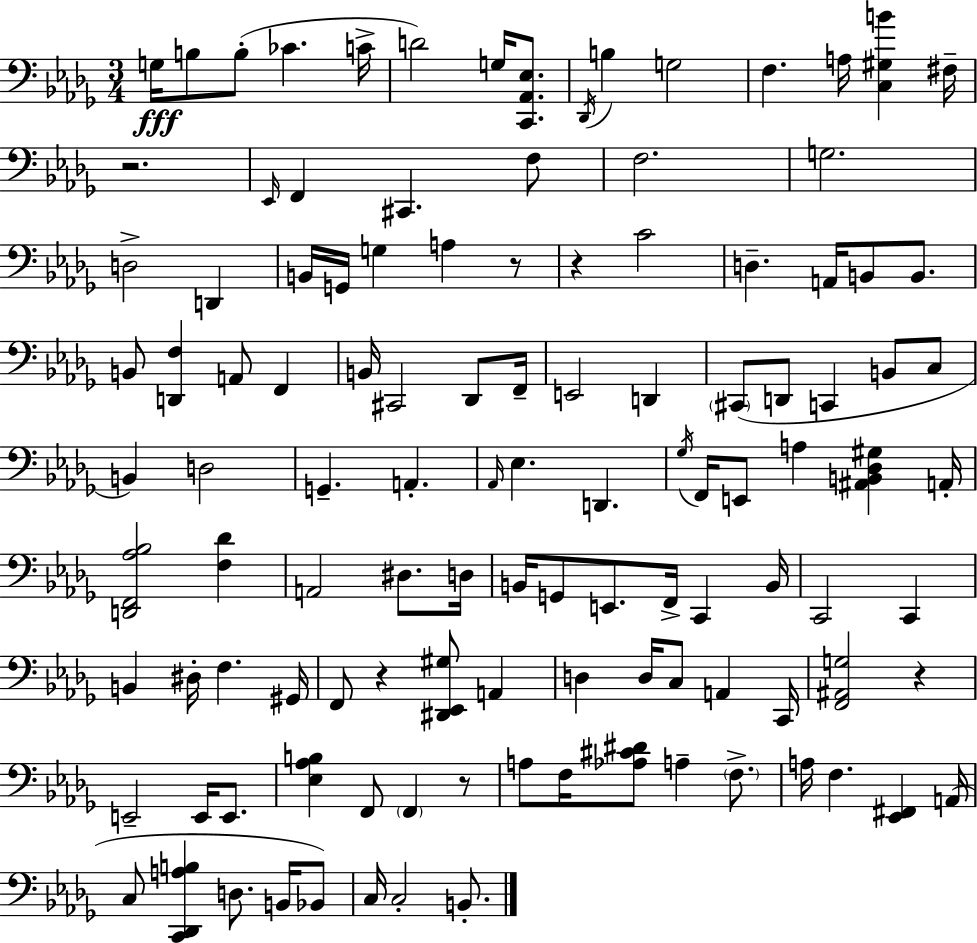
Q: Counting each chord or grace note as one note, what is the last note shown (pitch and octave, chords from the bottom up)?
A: B2